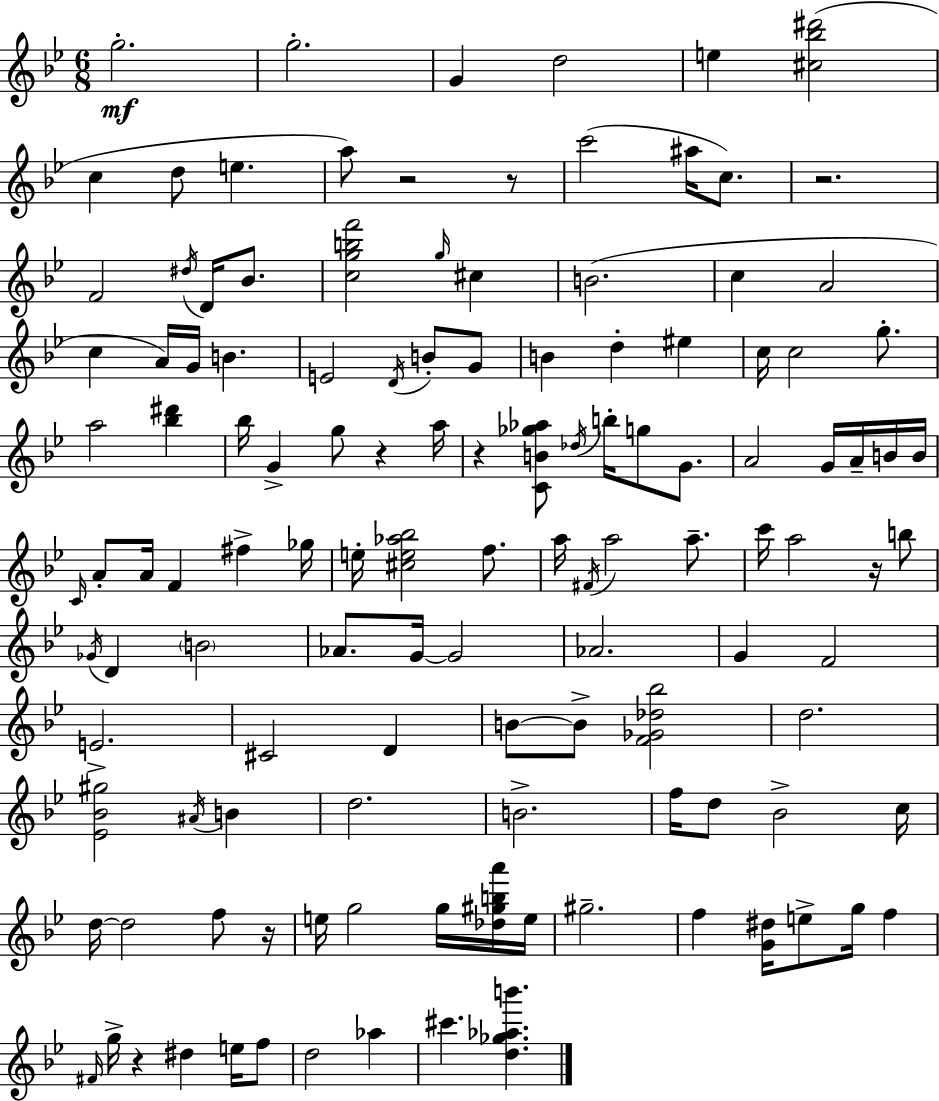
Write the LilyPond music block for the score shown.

{
  \clef treble
  \numericTimeSignature
  \time 6/8
  \key bes \major
  g''2.-.\mf | g''2.-. | g'4 d''2 | e''4 <cis'' bes'' dis'''>2( | \break c''4 d''8 e''4. | a''8) r2 r8 | c'''2( ais''16 c''8.) | r2. | \break f'2 \acciaccatura { dis''16 } d'16 bes'8. | <c'' g'' b'' f'''>2 \grace { g''16 } cis''4 | b'2.( | c''4 a'2 | \break c''4 a'16) g'16 b'4. | e'2 \acciaccatura { d'16 } b'8-. g'8 | b'4 d''4-. eis''4 | c''16 c''2 g''8.-. | \break a''2 <bes'' dis'''>4 | bes''16 g'4-> g''8 r4 a''16 | r4 <c' b' ges'' aes''>8 \acciaccatura { des''16 } b''16-. g''8 g'8. | a'2 g'16 a'16-- b'16 b'16 | \break \grace { c'16 } a'8-. a'16 f'4 fis''4-> ges''16 | e''16-. <cis'' e'' aes'' bes''>2 f''8. | a''16 \acciaccatura { fis'16 } a''2 a''8.-- | c'''16 a''2 r16 b''8 | \break \acciaccatura { ges'16 } d'4 \parenthesize b'2 | aes'8. g'16~ g'2 | aes'2. | g'4 f'2 | \break e'2.-> | cis'2 d'4 | b'8~ b'8-> <f' ges' des'' bes''>2 | d''2. | \break <ees' bes' gis''>2 \acciaccatura { ais'16 } b'4 | d''2. | b'2.-> | f''16 d''8 bes'2-> c''16 | \break d''16~ d''2 f''8 r16 | e''16 g''2 g''16 <des'' gis'' b'' a'''>16 e''16 | gis''2.-- | f''4 <g' dis''>16 e''8-> g''16 f''4 | \break \grace { fis'16 } g''16-> r4 dis''4 e''16 f''8 | d''2 aes''4 | cis'''4. <d'' ges'' aes'' b'''>4. | \bar "|."
}